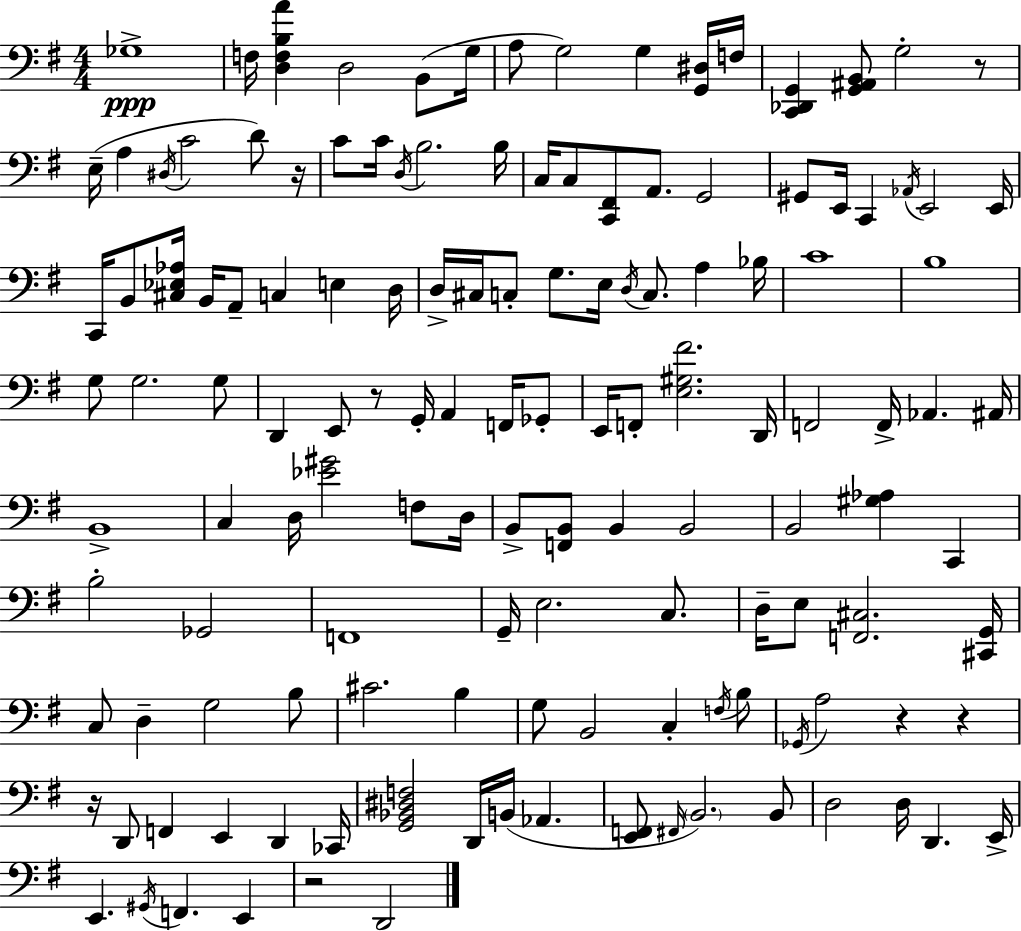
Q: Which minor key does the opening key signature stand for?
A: E minor